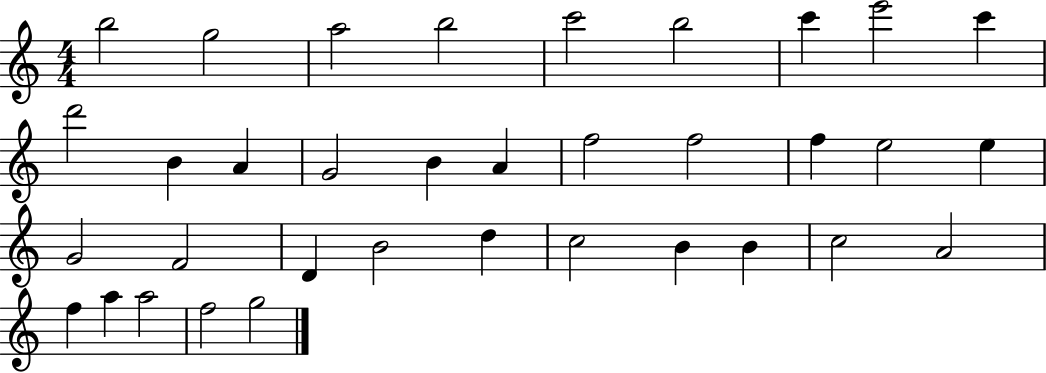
B5/h G5/h A5/h B5/h C6/h B5/h C6/q E6/h C6/q D6/h B4/q A4/q G4/h B4/q A4/q F5/h F5/h F5/q E5/h E5/q G4/h F4/h D4/q B4/h D5/q C5/h B4/q B4/q C5/h A4/h F5/q A5/q A5/h F5/h G5/h